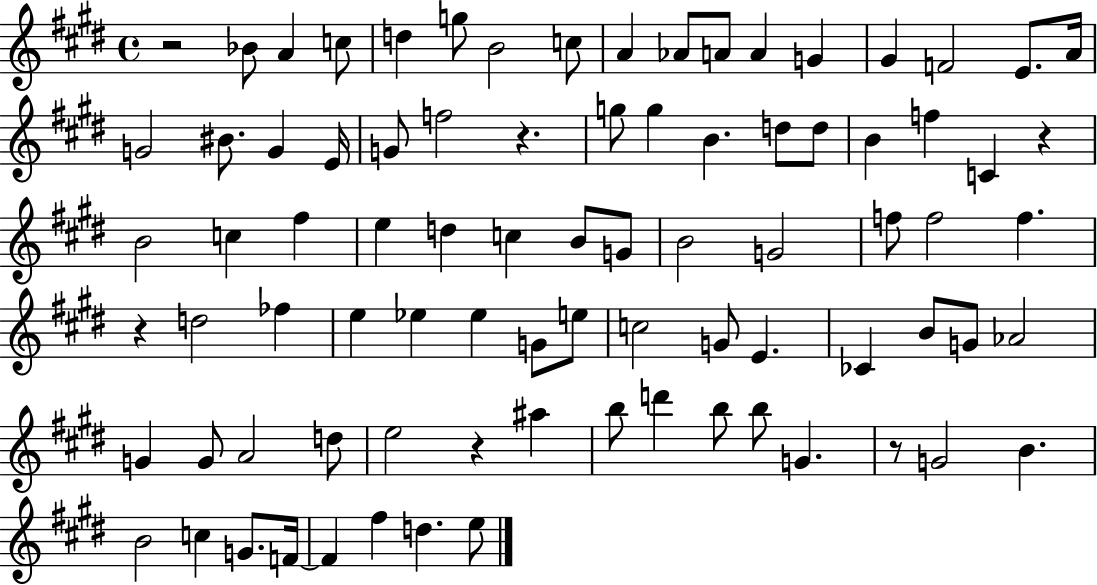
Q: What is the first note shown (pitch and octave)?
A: Bb4